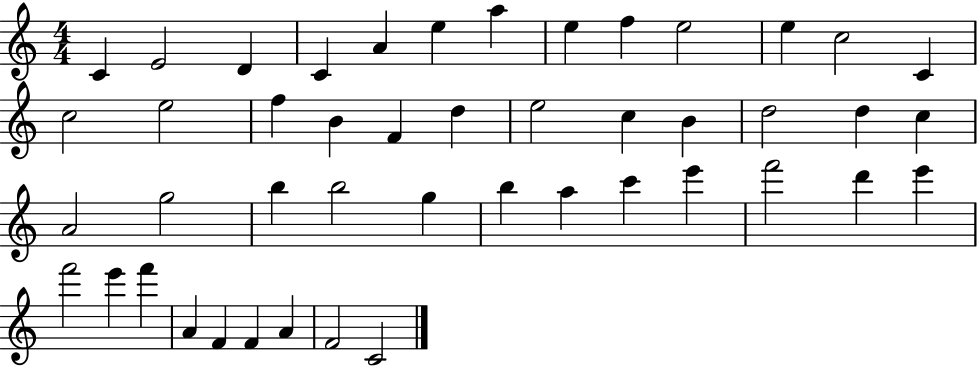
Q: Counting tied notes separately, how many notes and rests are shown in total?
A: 46